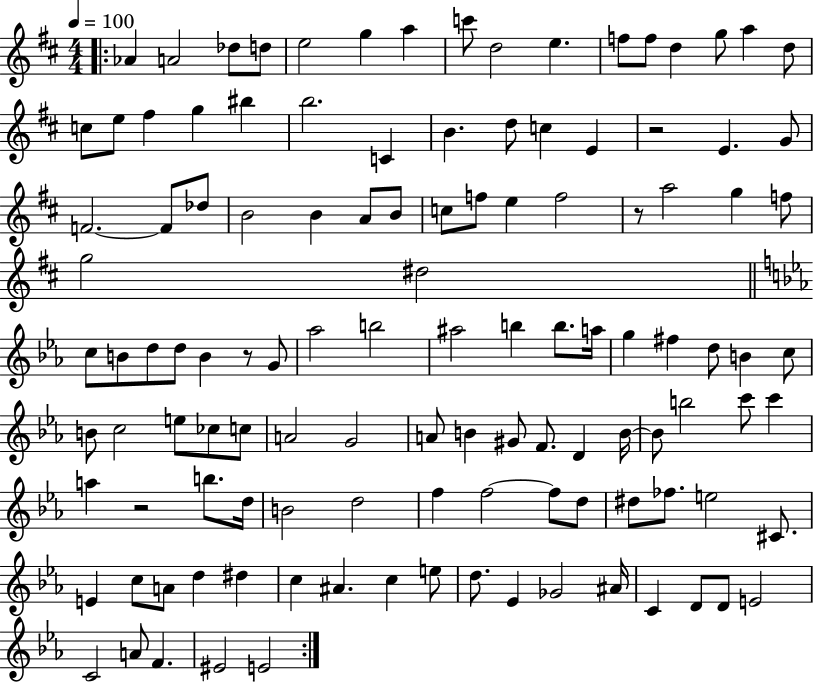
{
  \clef treble
  \numericTimeSignature
  \time 4/4
  \key d \major
  \tempo 4 = 100
  \repeat volta 2 { \bar ".|:" aes'4 a'2 des''8 d''8 | e''2 g''4 a''4 | c'''8 d''2 e''4. | f''8 f''8 d''4 g''8 a''4 d''8 | \break c''8 e''8 fis''4 g''4 bis''4 | b''2. c'4 | b'4. d''8 c''4 e'4 | r2 e'4. g'8 | \break f'2.~ f'8 des''8 | b'2 b'4 a'8 b'8 | c''8 f''8 e''4 f''2 | r8 a''2 g''4 f''8 | \break g''2 dis''2 | \bar "||" \break \key ees \major c''8 b'8 d''8 d''8 b'4 r8 g'8 | aes''2 b''2 | ais''2 b''4 b''8. a''16 | g''4 fis''4 d''8 b'4 c''8 | \break b'8 c''2 e''8 ces''8 c''8 | a'2 g'2 | a'8 b'4 gis'8 f'8. d'4 b'16~ | b'8 b''2 c'''8 c'''4 | \break a''4 r2 b''8. d''16 | b'2 d''2 | f''4 f''2~ f''8 d''8 | dis''8 fes''8. e''2 cis'8. | \break e'4 c''8 a'8 d''4 dis''4 | c''4 ais'4. c''4 e''8 | d''8. ees'4 ges'2 ais'16 | c'4 d'8 d'8 e'2 | \break c'2 a'8 f'4. | eis'2 e'2 | }
}